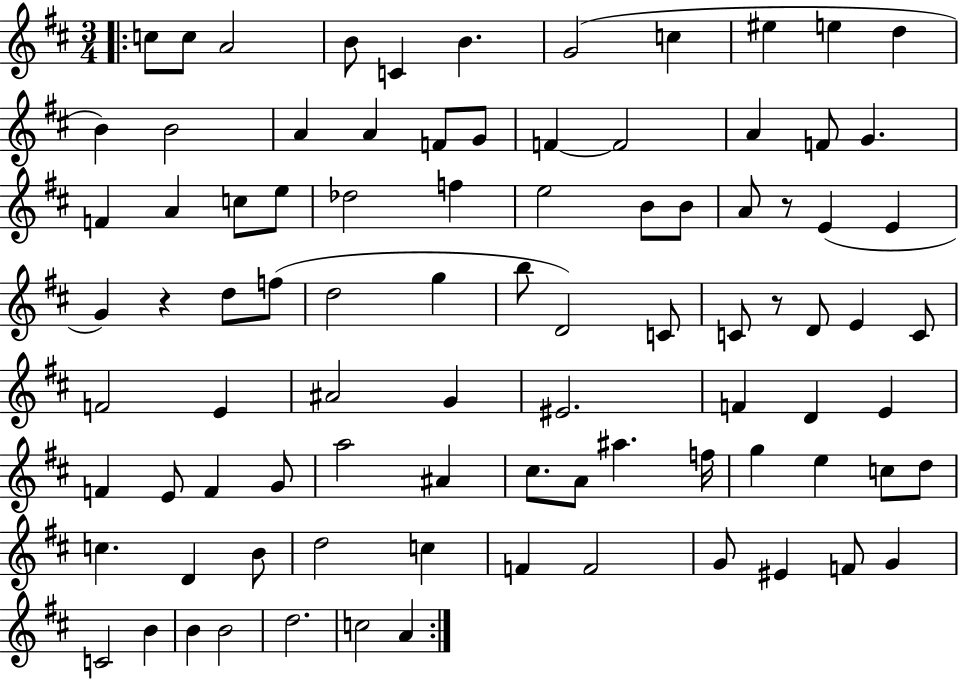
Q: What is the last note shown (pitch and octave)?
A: A4